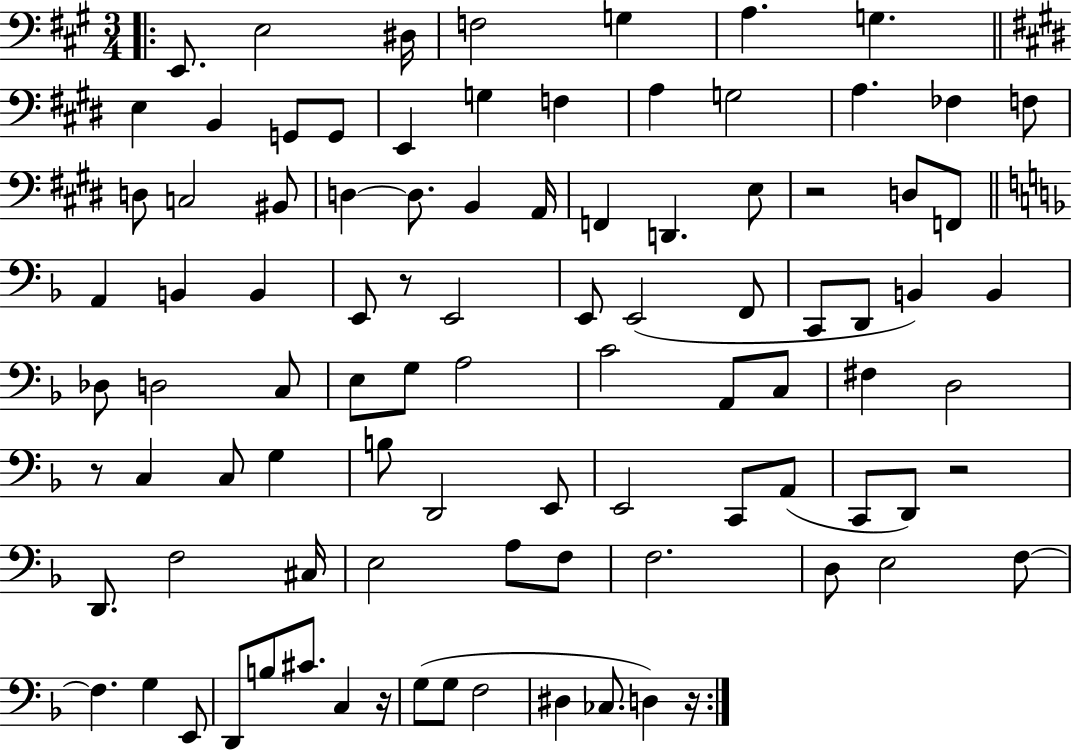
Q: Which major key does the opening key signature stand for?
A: A major